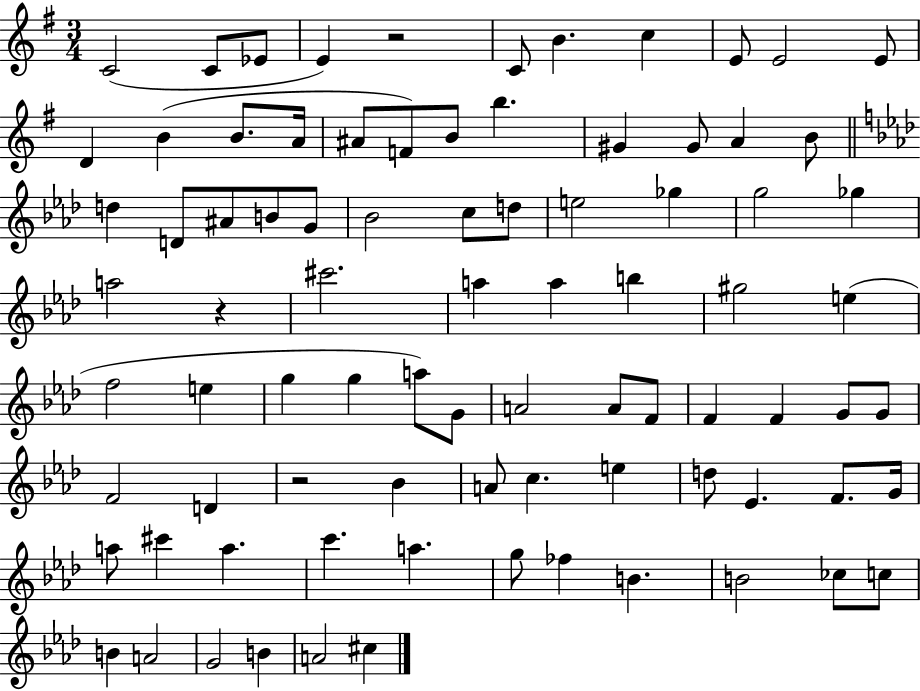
X:1
T:
M:3/4
L:1/8
K:G
(C4 C _E | E2) z4 | C B3 c2 | E E4 E |
D2 (B2 B3/2 A/2 | ^A =F) B b3 | ^G2 ^G A2 B ||
K:Ab
=d2 =D ^A =B G | B4 c =d | =e4 _g2 | g4 _g2 |
=a4 z2 | ^c'6 | =a2 =a2 =b2 | ^g4 (=e2 |
f4 =e2 | g2 g2 =a) G | =A4 =A F | F2 F2 G G |
F4 =D2 | z4 B2 | =A c3 =e2 | =d E3 F3/2 G/2 |
=a ^c'2 =a3 | c'3 =a3 | g _f2 =B3 | =B4 _c =c |
=B2 =A4 | G4 =B2 | =A4 ^c2 |]